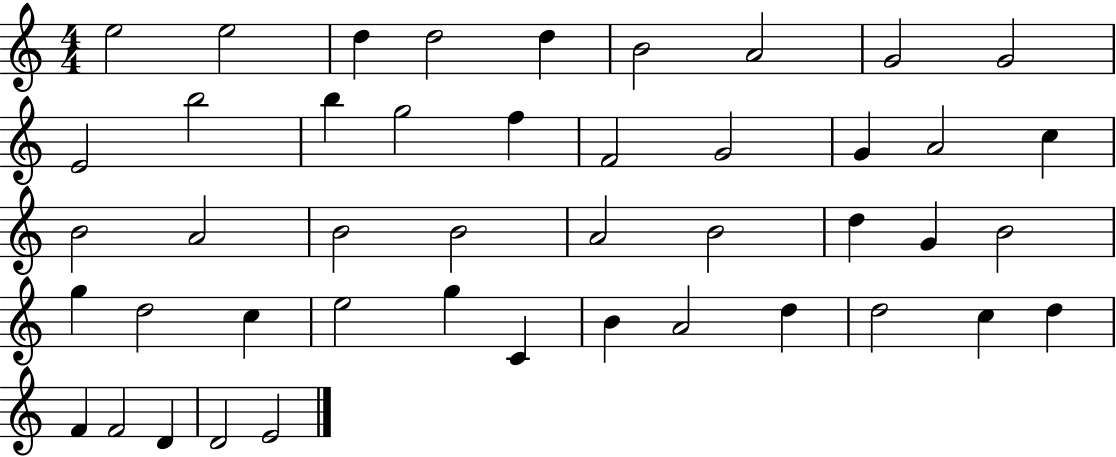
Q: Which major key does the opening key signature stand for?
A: C major